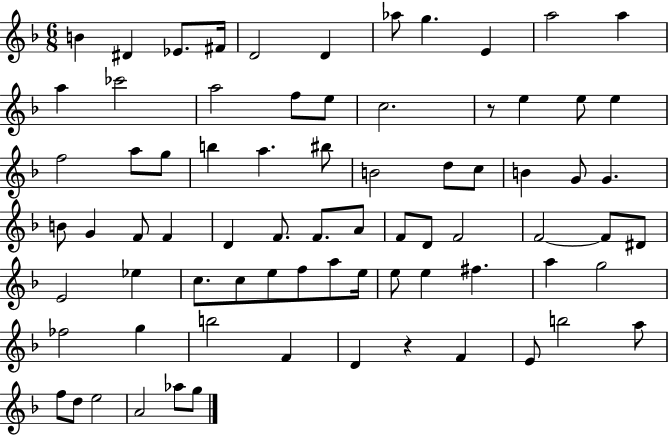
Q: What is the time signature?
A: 6/8